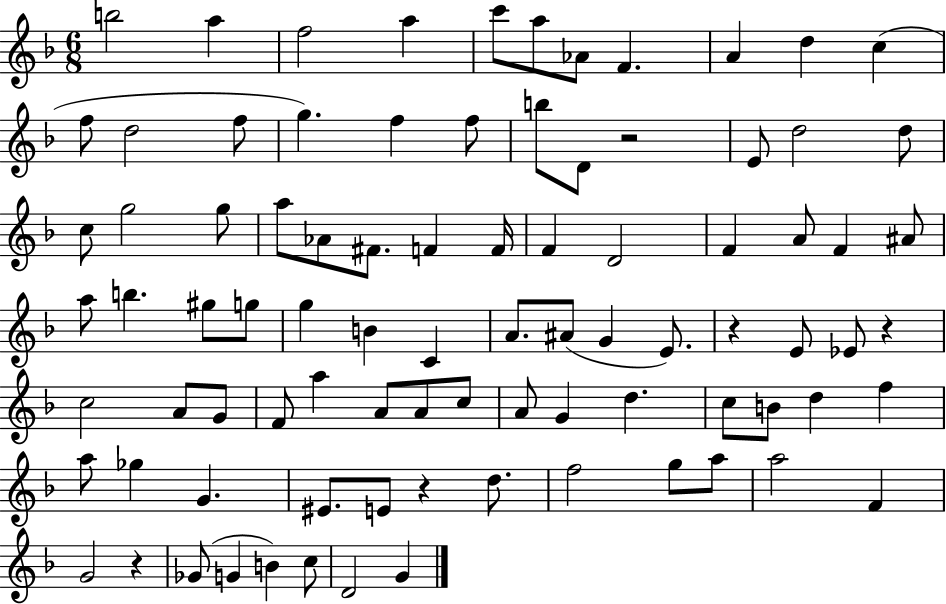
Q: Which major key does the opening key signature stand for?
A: F major